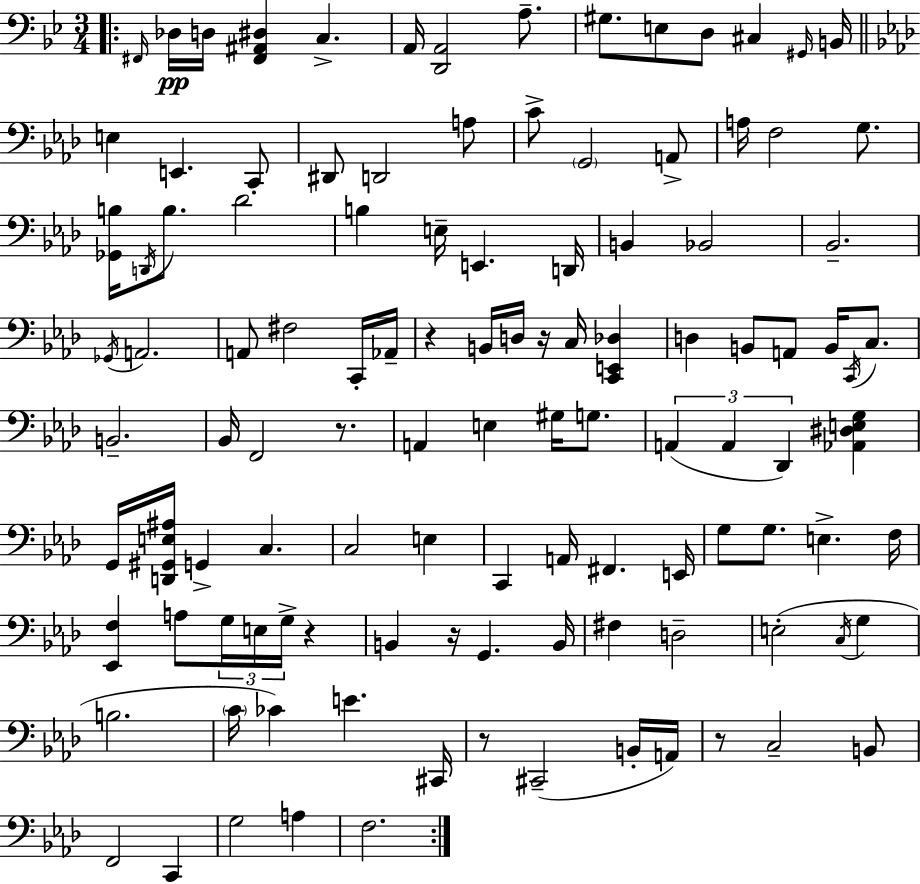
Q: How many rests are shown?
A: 7